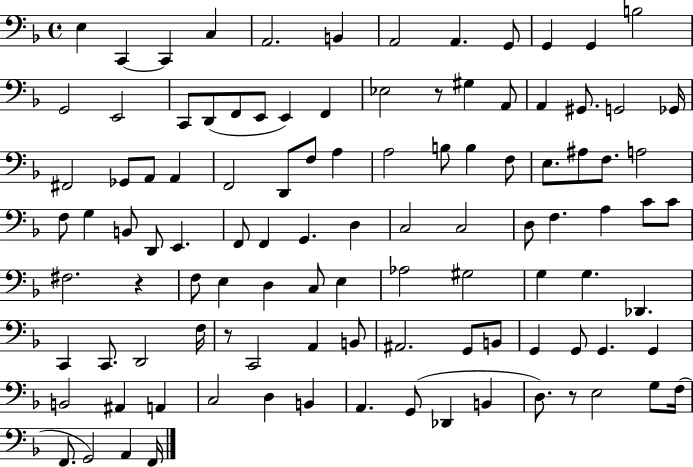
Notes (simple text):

E3/q C2/q C2/q C3/q A2/h. B2/q A2/h A2/q. G2/e G2/q G2/q B3/h G2/h E2/h C2/e D2/e F2/e E2/e E2/q F2/q Eb3/h R/e G#3/q A2/e A2/q G#2/e. G2/h Gb2/s F#2/h Gb2/e A2/e A2/q F2/h D2/e F3/e A3/q A3/h B3/e B3/q F3/e E3/e. A#3/e F3/e. A3/h F3/e G3/q B2/e D2/e E2/q. F2/e F2/q G2/q. D3/q C3/h C3/h D3/e F3/q. A3/q C4/e C4/e F#3/h. R/q F3/e E3/q D3/q C3/e E3/q Ab3/h G#3/h G3/q G3/q. Db2/q. C2/q C2/e. D2/h F3/s R/e C2/h A2/q B2/e A#2/h. G2/e B2/e G2/q G2/e G2/q. G2/q B2/h A#2/q A2/q C3/h D3/q B2/q A2/q. G2/e Db2/q B2/q D3/e. R/e E3/h G3/e F3/s F2/e. G2/h A2/q F2/s